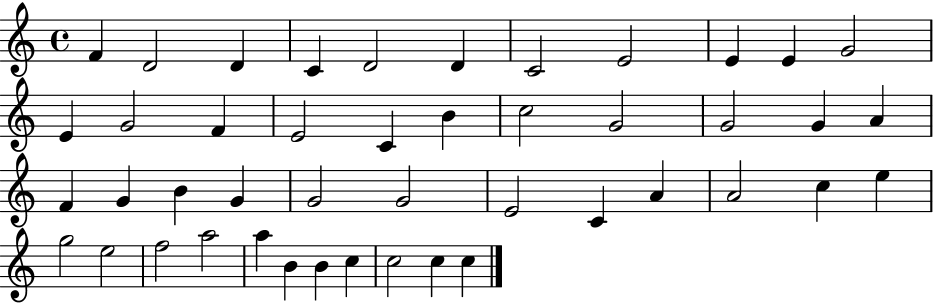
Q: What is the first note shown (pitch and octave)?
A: F4